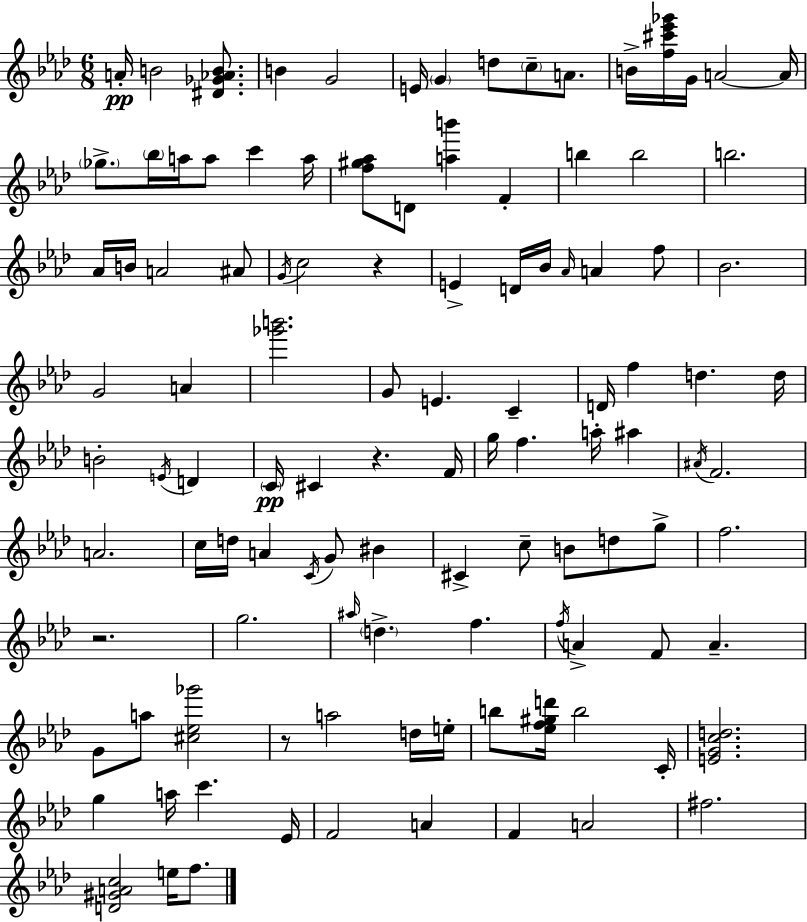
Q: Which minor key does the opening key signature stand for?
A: F minor